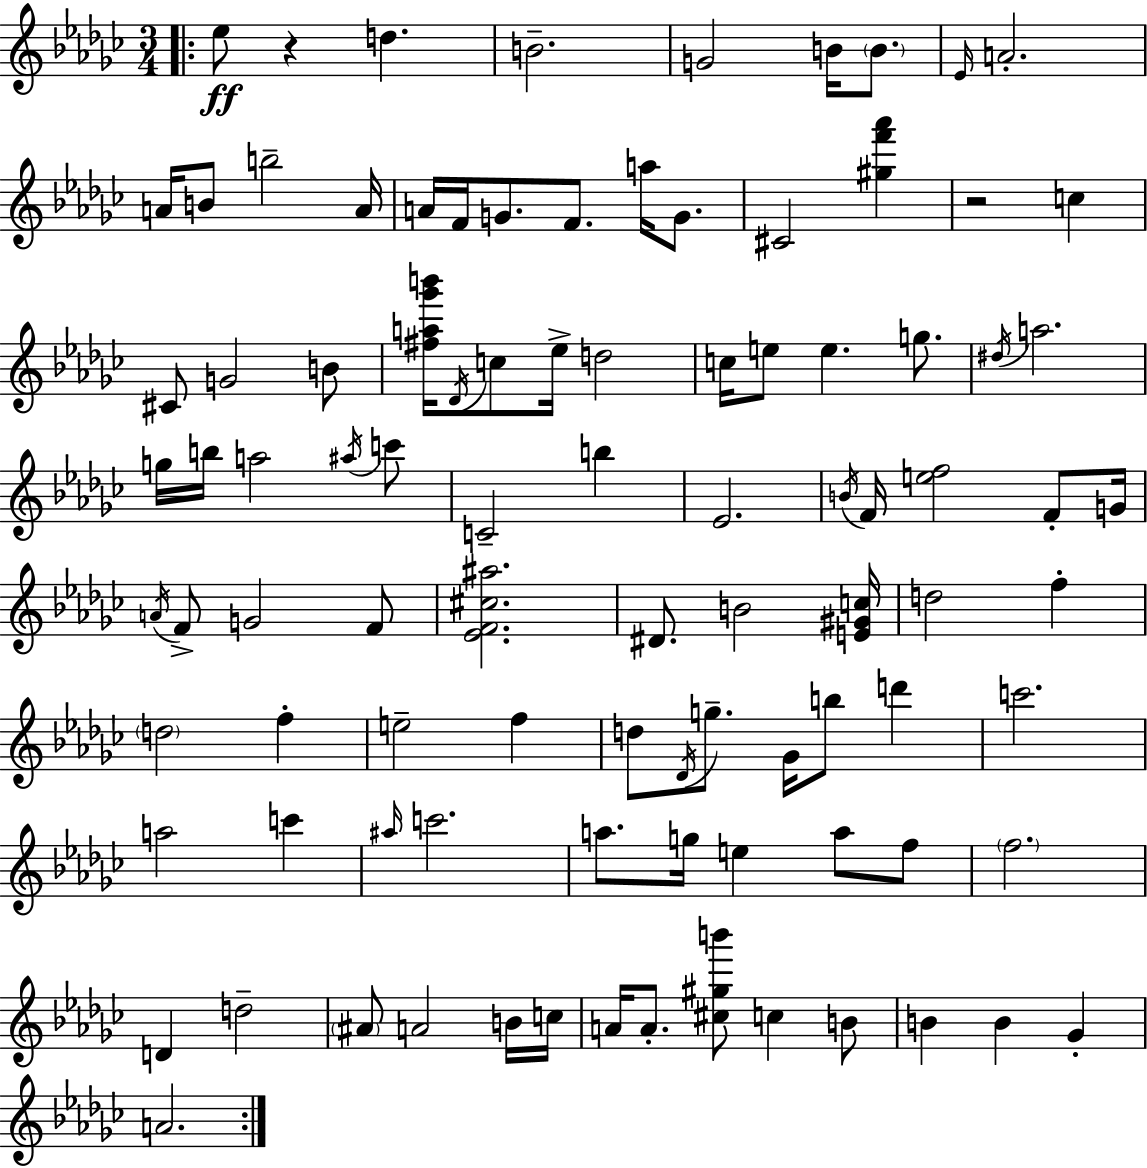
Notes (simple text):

Eb5/e R/q D5/q. B4/h. G4/h B4/s B4/e. {Eb4/s} A4/h. A4/s B4/e B5/h A4/s A4/s F4/s G4/e. F4/e. A5/s G4/e. C#4/h [G#5,F6,Ab6]/q R/h C5/q C#4/e G4/h B4/e [F#5,A5,Gb6,B6]/s {Db4/s} C5/e Eb5/s D5/h C5/s E5/e E5/q. G5/e. {D#5/s} A5/h. G5/s B5/s A5/h {A#5/s} C6/e C4/h B5/q Eb4/h. {B4/s} F4/s [E5,F5]/h F4/e G4/s {A4/s} F4/e G4/h F4/e [Eb4,F4,C#5,A#5]/h. D#4/e. B4/h [E4,G#4,C5]/s D5/h F5/q D5/h F5/q E5/h F5/q D5/e {Db4/s} G5/e. Gb4/s B5/e D6/q C6/h. A5/h C6/q {A#5/s} C6/h. A5/e. G5/s E5/q A5/e F5/e F5/h. D4/q D5/h A#4/e A4/h B4/s C5/s A4/s A4/e. [C#5,G#5,B6]/e C5/q B4/e B4/q B4/q Gb4/q A4/h.